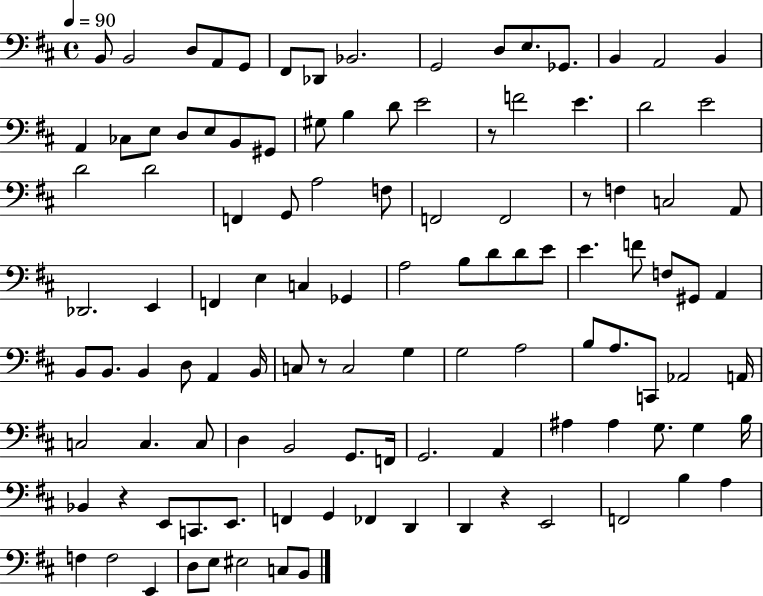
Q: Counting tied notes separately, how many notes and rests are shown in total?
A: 113